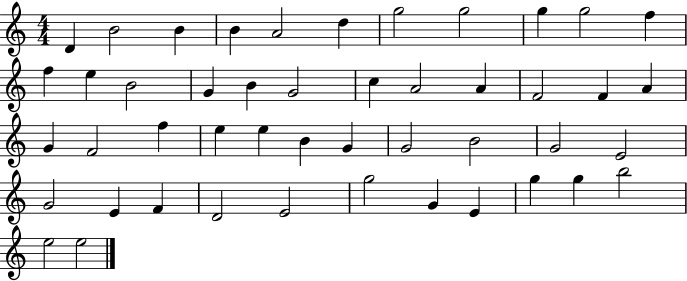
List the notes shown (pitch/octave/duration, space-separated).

D4/q B4/h B4/q B4/q A4/h D5/q G5/h G5/h G5/q G5/h F5/q F5/q E5/q B4/h G4/q B4/q G4/h C5/q A4/h A4/q F4/h F4/q A4/q G4/q F4/h F5/q E5/q E5/q B4/q G4/q G4/h B4/h G4/h E4/h G4/h E4/q F4/q D4/h E4/h G5/h G4/q E4/q G5/q G5/q B5/h E5/h E5/h